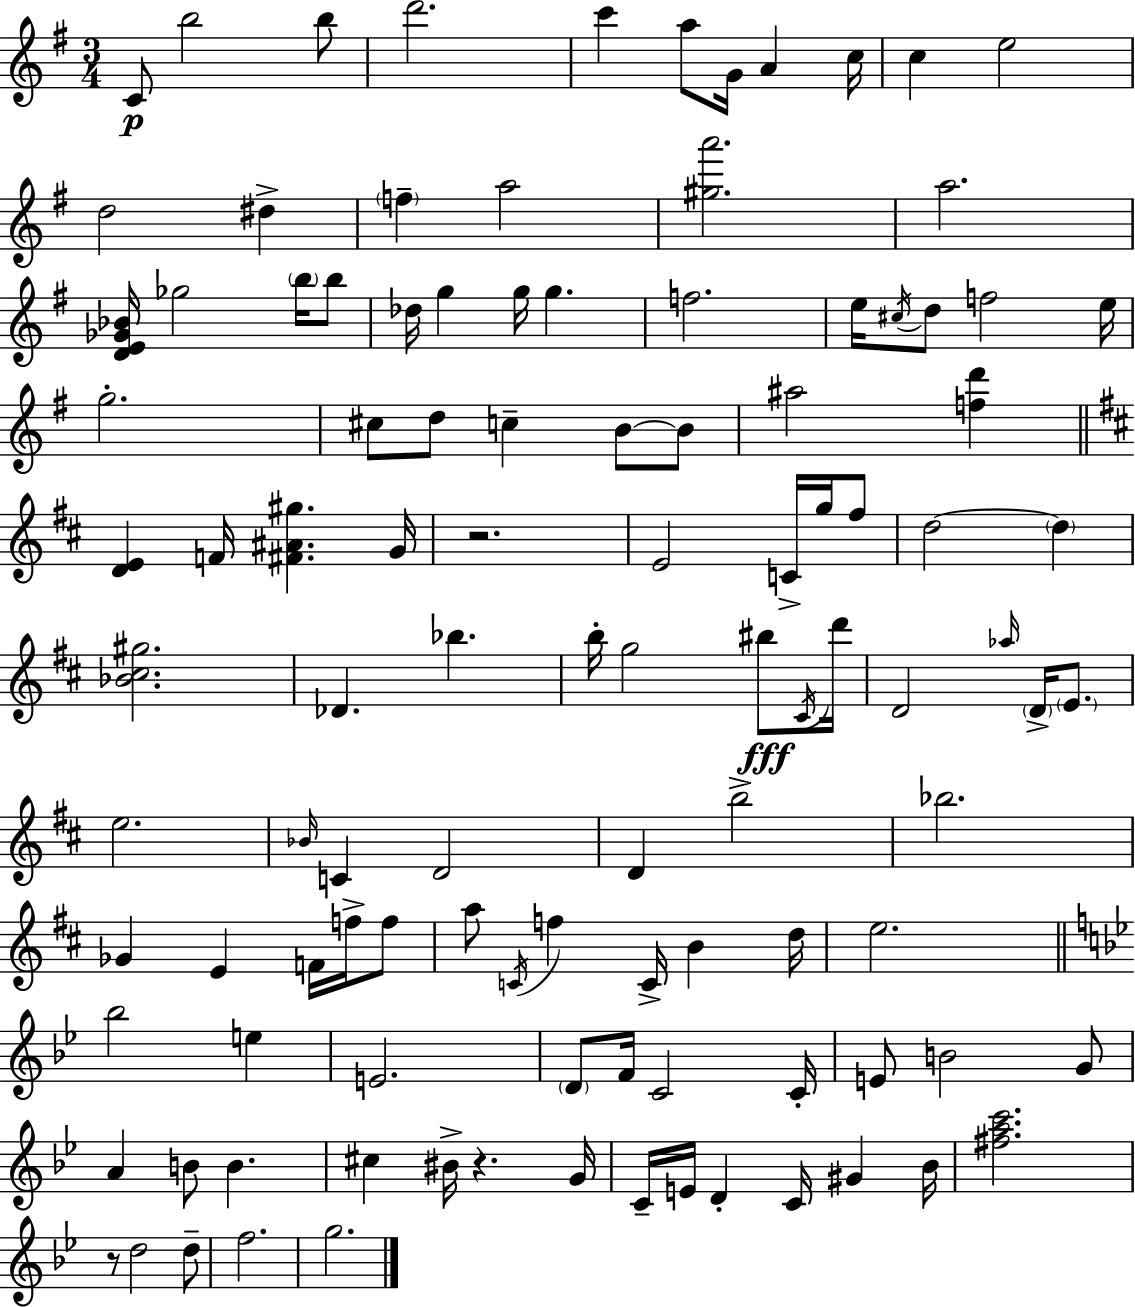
{
  \clef treble
  \numericTimeSignature
  \time 3/4
  \key g \major
  c'8\p b''2 b''8 | d'''2. | c'''4 a''8 g'16 a'4 c''16 | c''4 e''2 | \break d''2 dis''4-> | \parenthesize f''4-- a''2 | <gis'' a'''>2. | a''2. | \break <d' e' ges' bes'>16 ges''2 \parenthesize b''16 b''8 | des''16 g''4 g''16 g''4. | f''2. | e''16 \acciaccatura { cis''16 } d''8 f''2 e''16 | \break g''2.-. | cis''8 d''8 c''4-- b'8~ b'8 | ais''2 <f'' d'''>4 | \bar "||" \break \key d \major <d' e'>4 f'16 <fis' ais' gis''>4. g'16 | r2. | e'2 c'16-> g''16 fis''8 | d''2~ \parenthesize d''4 | \break <bes' cis'' gis''>2. | des'4. bes''4. | b''16-. g''2 bis''8\fff \acciaccatura { cis'16 } d'''16 | d'2 \grace { aes''16 } \parenthesize d'16-> \parenthesize e'8. | \break e''2. | \grace { bes'16 } c'4 d'2 | d'4 b''2-> | bes''2. | \break ges'4 e'4 f'16 f''16-> f''8 | a''8 \acciaccatura { c'16 } f''4 c'16-> b'4 d''16 | e''2. | \bar "||" \break \key g \minor bes''2 e''4 | e'2. | \parenthesize d'8 f'16 c'2 c'16-. | e'8 b'2 g'8 | \break a'4 b'8 b'4. | cis''4 bis'16-> r4. g'16 | c'16-- e'16 d'4-. c'16 gis'4 bes'16 | <fis'' a'' c'''>2. | \break r8 d''2 d''8-- | f''2. | g''2. | \bar "|."
}